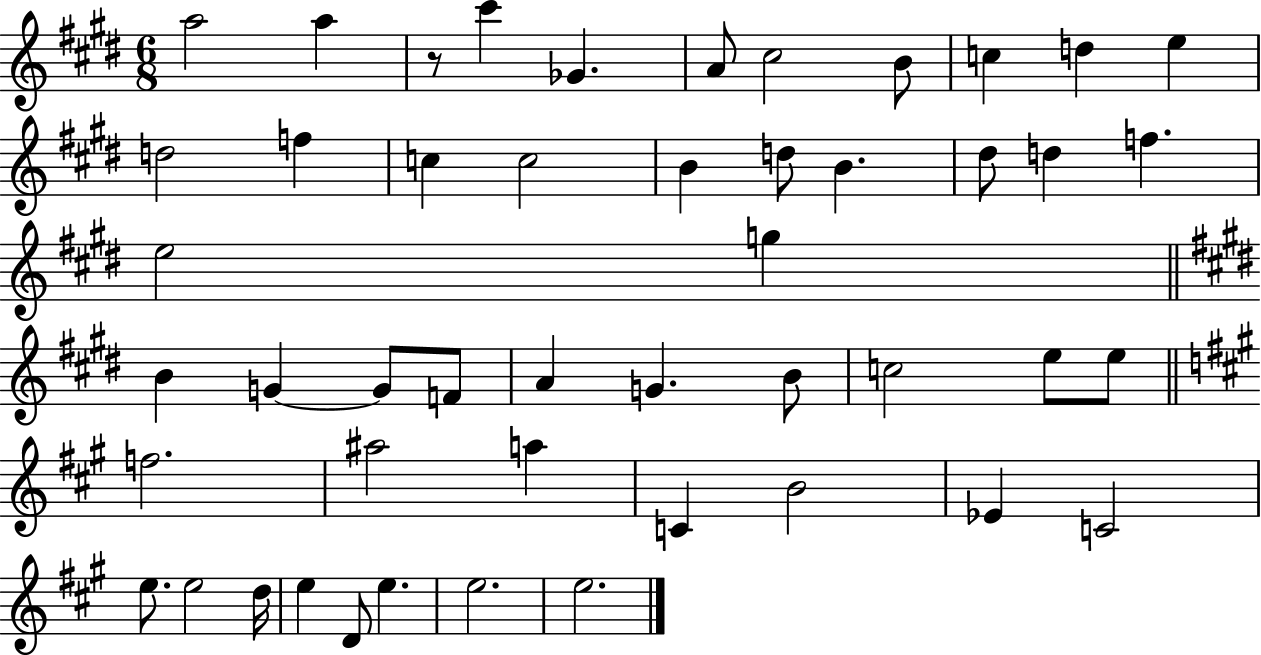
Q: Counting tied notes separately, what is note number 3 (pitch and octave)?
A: C#6